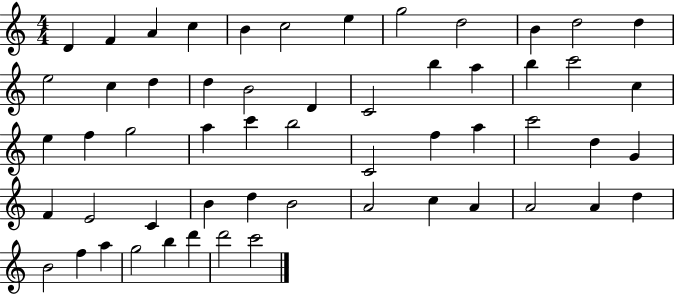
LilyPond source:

{
  \clef treble
  \numericTimeSignature
  \time 4/4
  \key c \major
  d'4 f'4 a'4 c''4 | b'4 c''2 e''4 | g''2 d''2 | b'4 d''2 d''4 | \break e''2 c''4 d''4 | d''4 b'2 d'4 | c'2 b''4 a''4 | b''4 c'''2 c''4 | \break e''4 f''4 g''2 | a''4 c'''4 b''2 | c'2 f''4 a''4 | c'''2 d''4 g'4 | \break f'4 e'2 c'4 | b'4 d''4 b'2 | a'2 c''4 a'4 | a'2 a'4 d''4 | \break b'2 f''4 a''4 | g''2 b''4 d'''4 | d'''2 c'''2 | \bar "|."
}